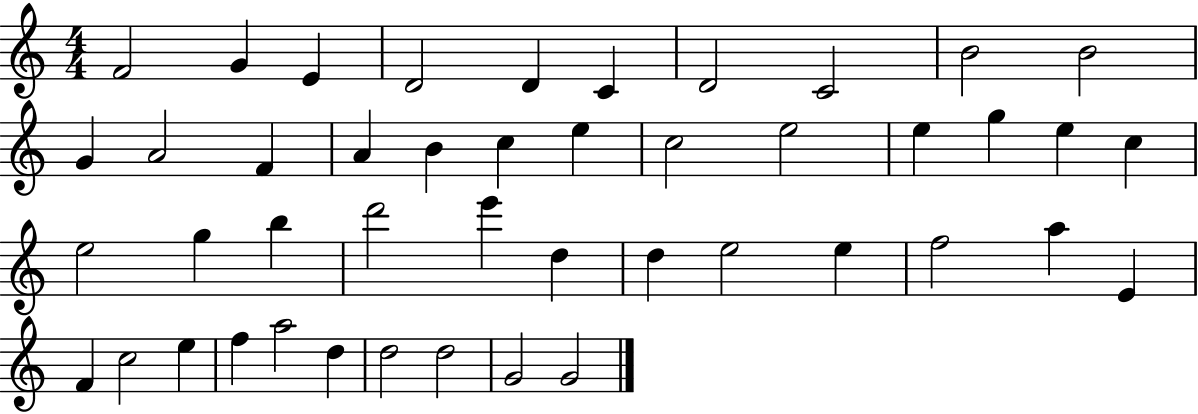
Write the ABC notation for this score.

X:1
T:
M:4/4
L:1/8
K:C
F4 G2 E2 | D4 D2 C2 | D4 C4 | B4 B4 |
G2 A4 F2 | A2 B2 c2 e2 | c4 e4 | e2 g2 e2 c2 |
e4 g2 b2 | d'4 e'2 d2 | d2 e4 e2 | f4 a2 E2 |
F2 c4 e2 | f2 a4 d2 | d4 d4 | G4 G4 |]